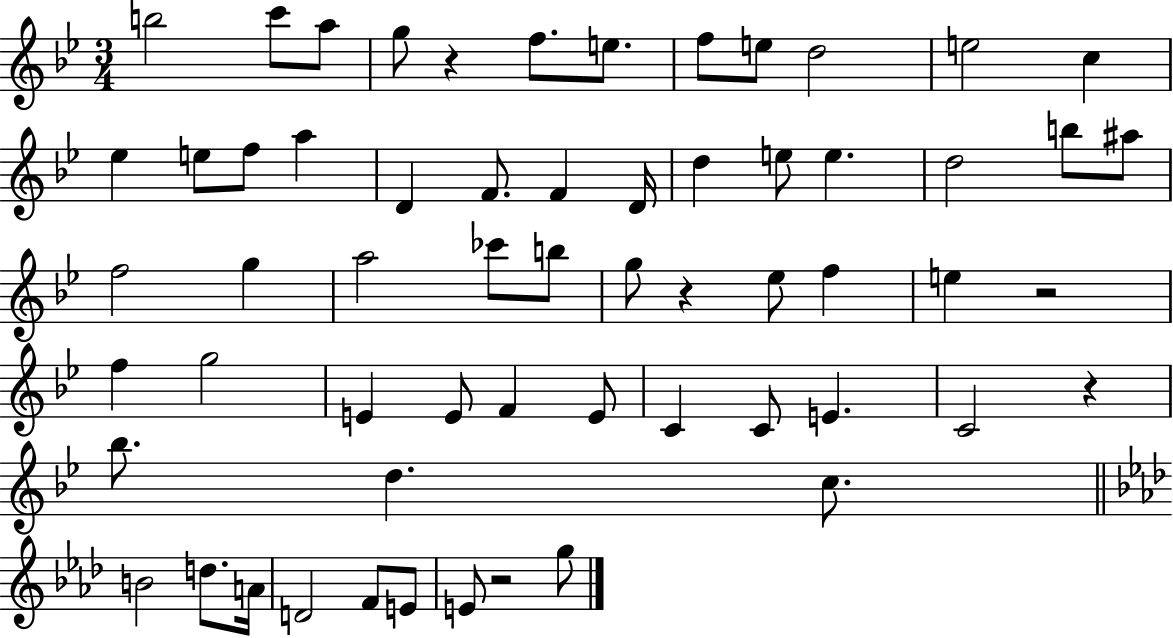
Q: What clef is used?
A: treble